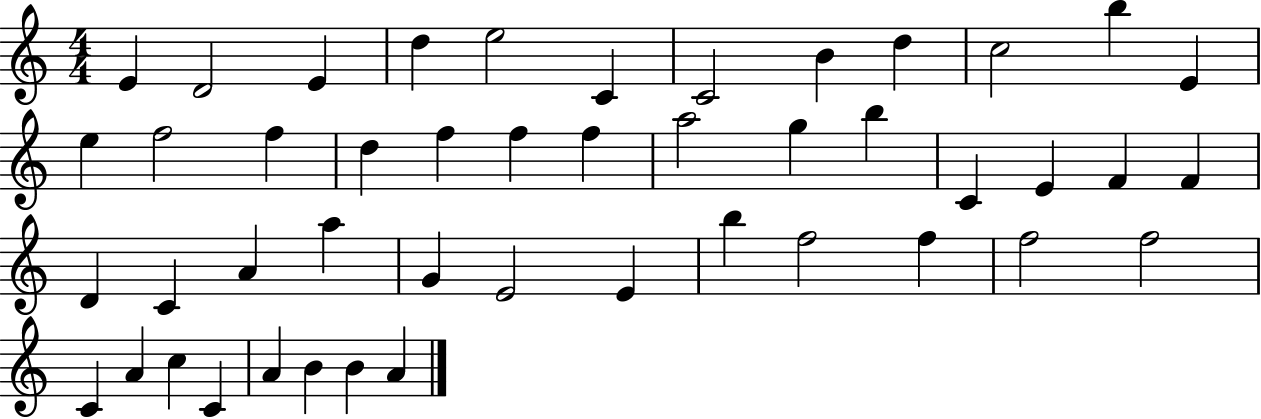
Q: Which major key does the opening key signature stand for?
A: C major